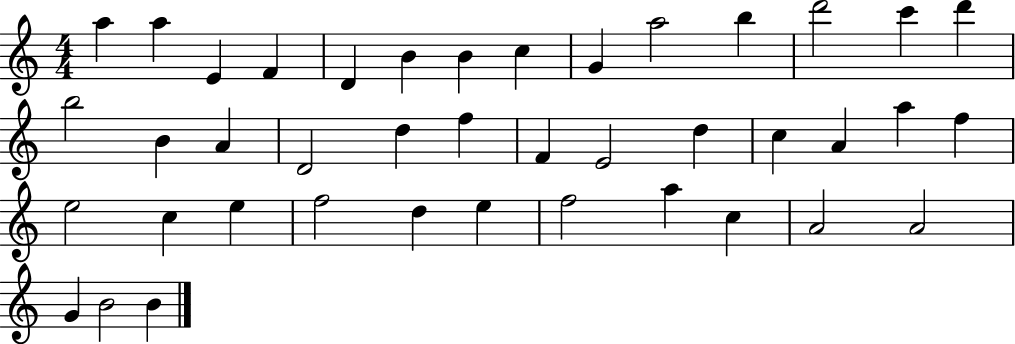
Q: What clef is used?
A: treble